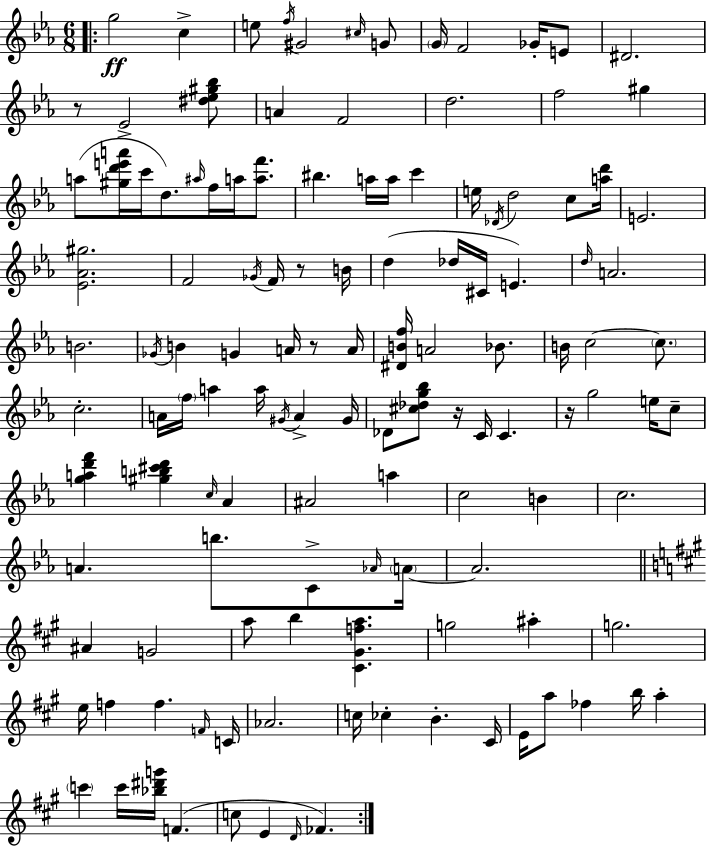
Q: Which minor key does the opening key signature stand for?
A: C minor